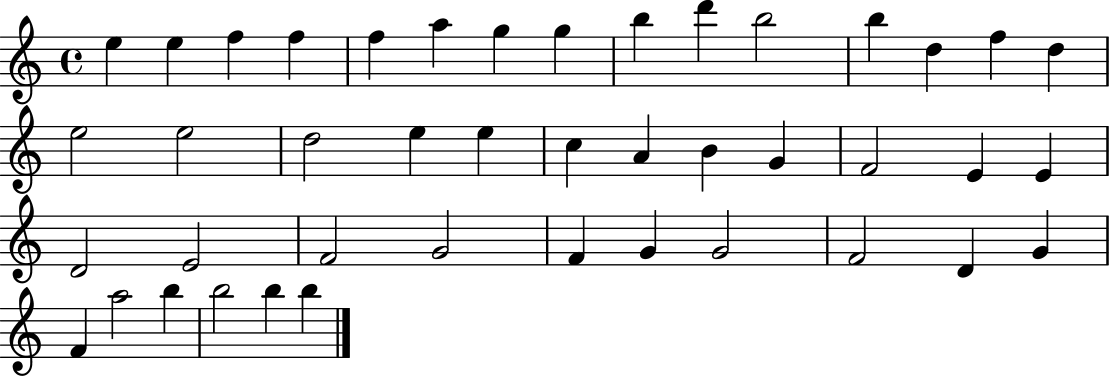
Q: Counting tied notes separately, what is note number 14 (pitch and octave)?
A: F5